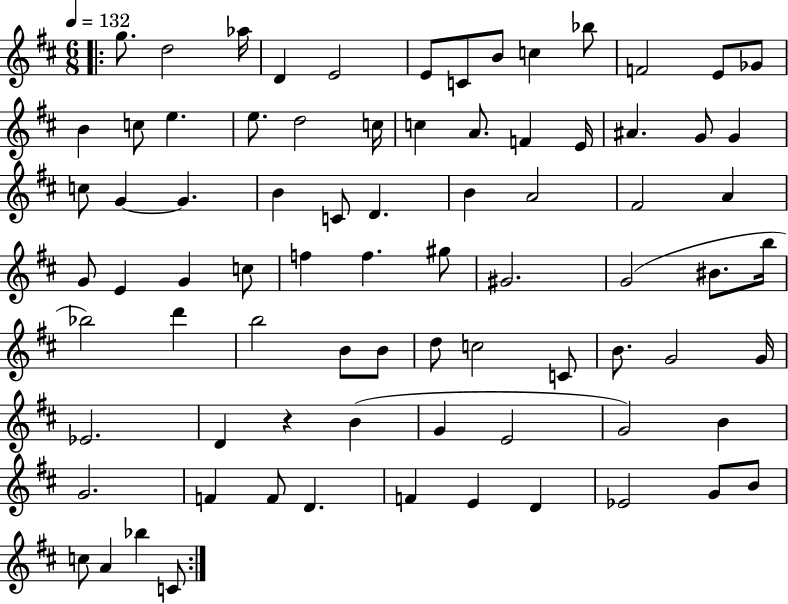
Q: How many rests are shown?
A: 1